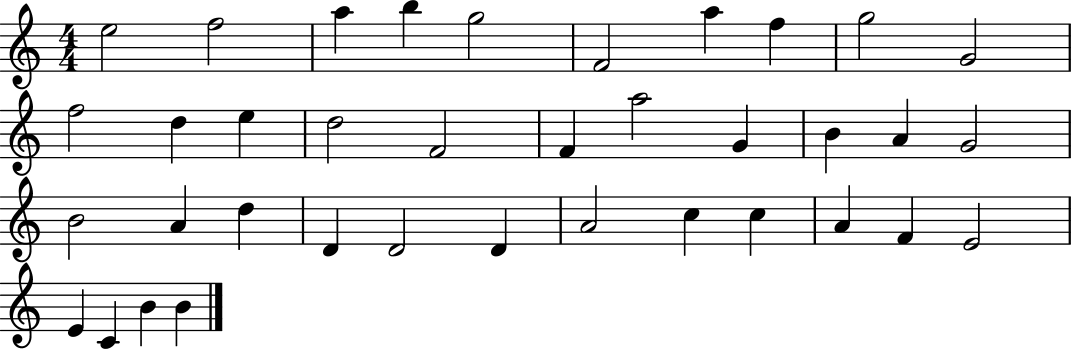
E5/h F5/h A5/q B5/q G5/h F4/h A5/q F5/q G5/h G4/h F5/h D5/q E5/q D5/h F4/h F4/q A5/h G4/q B4/q A4/q G4/h B4/h A4/q D5/q D4/q D4/h D4/q A4/h C5/q C5/q A4/q F4/q E4/h E4/q C4/q B4/q B4/q